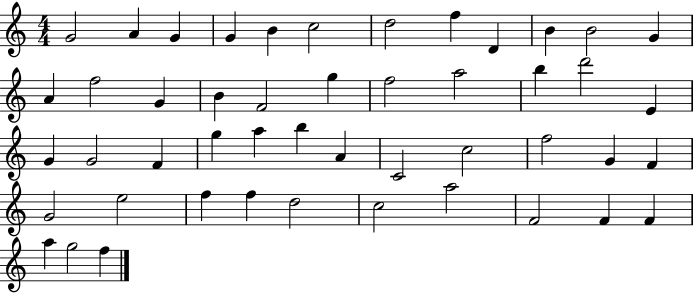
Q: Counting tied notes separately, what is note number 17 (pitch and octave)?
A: F4